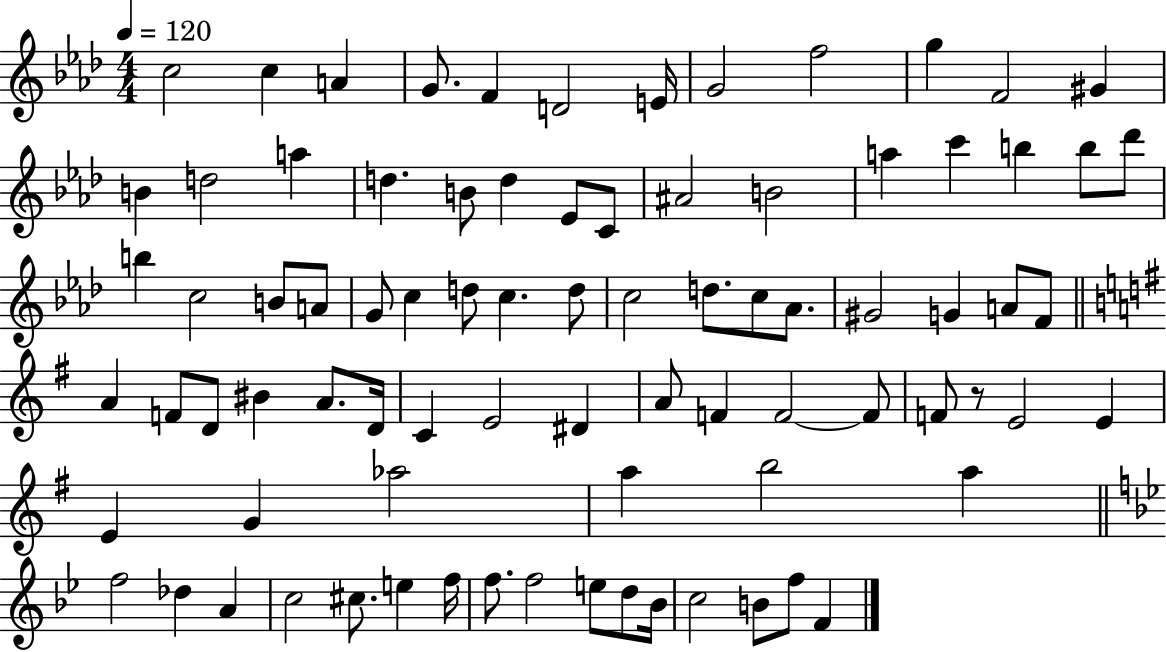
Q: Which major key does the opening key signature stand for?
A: Ab major